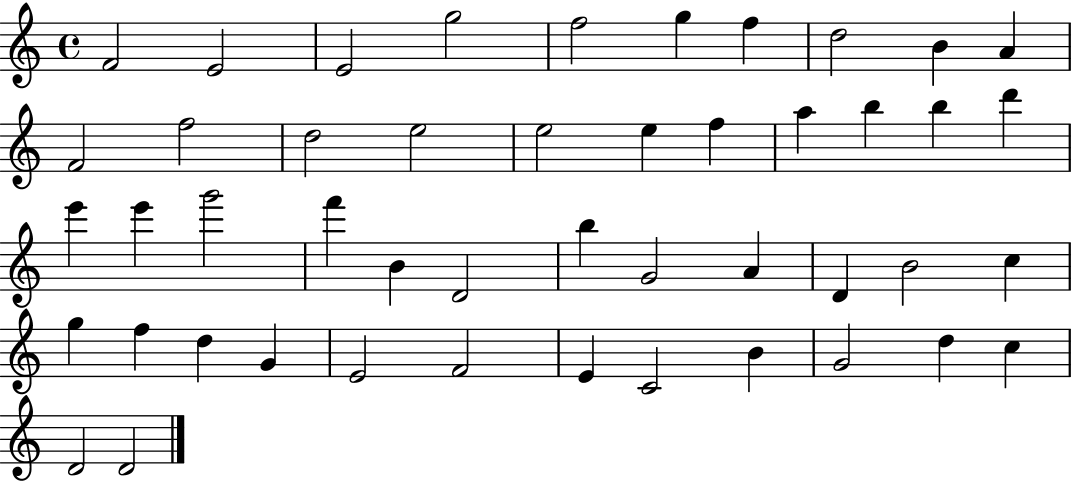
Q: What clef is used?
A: treble